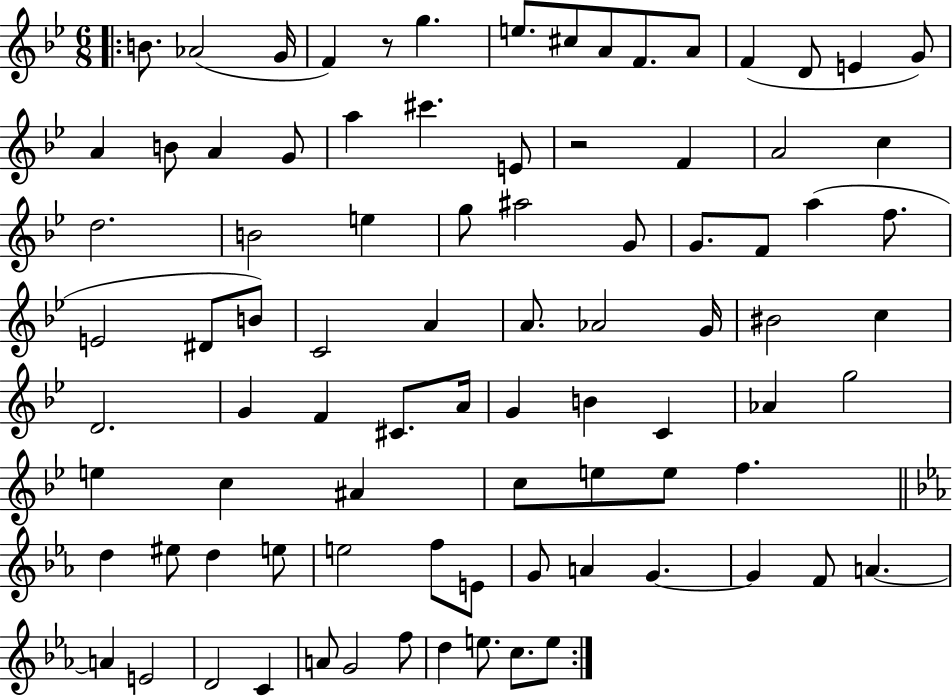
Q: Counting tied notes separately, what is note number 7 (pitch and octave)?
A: C#5